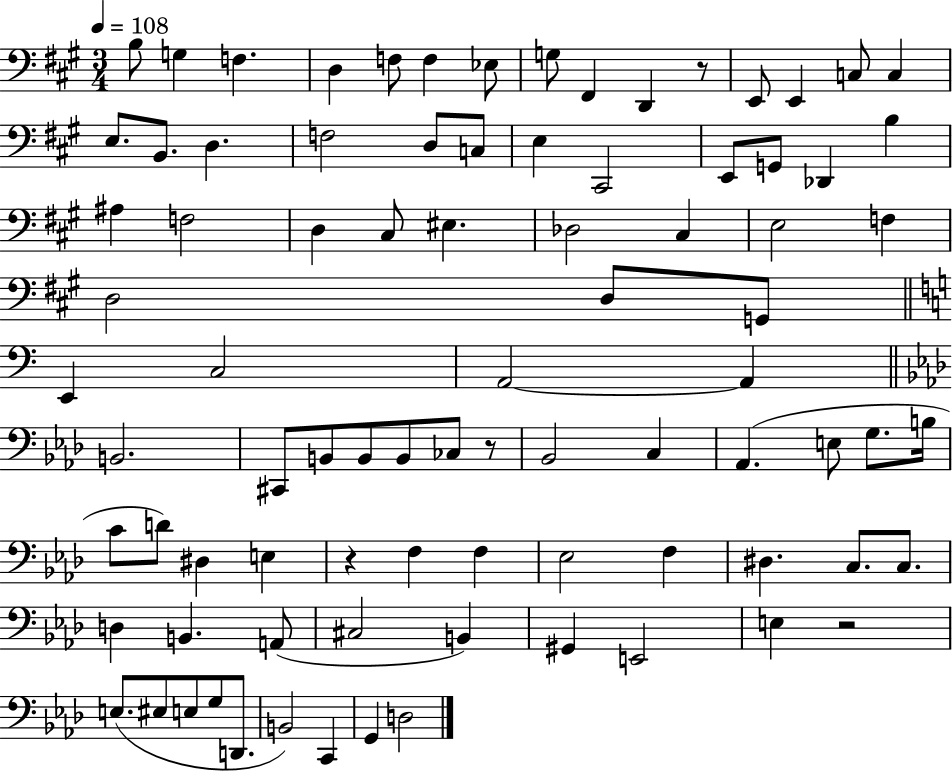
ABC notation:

X:1
T:
M:3/4
L:1/8
Q:1/4=108
K:A clef=bass
B, =G,2 =F,3 | D,2 =F, =F,2 _E, | =G, F,,2 D,,2 z | E,, E,,2 =C, =C,2 |
E,3/2 B,,3/2 D,3 | =F,4 D, =C, | E,2 C,,4 | E,, =G,, _D,,2 B,2 |
^A,2 =F,4 | D,2 C, ^E,3 | _D,4 C,2 | E,4 =F,2 |
D,4 D, =G,, ||
K:C clef=bass
E,,2 C,4 | A,,4- A,,2 ||
K:Fm clef=bass
=B,,6 | ^C,, =B,, =B,, =B,, _C, z | B,,4 C,2 | (A,,3 =E, G,3/2 =B,/2 |
C =D) ^D,2 =E,2 | z2 F,2 F,2 | E,4 F,2 | ^D,3 C,3/2 C,3/2 |
=D,2 =B,,3 (=A,, | ^C,4 =B,,2) | ^G,,2 =E,,4 | =E,2 z4 |
(=E,3/2 ^E, =E, G, =D,,3/2 | =B,,4) C,,2 | G,,2 =D,4 |]